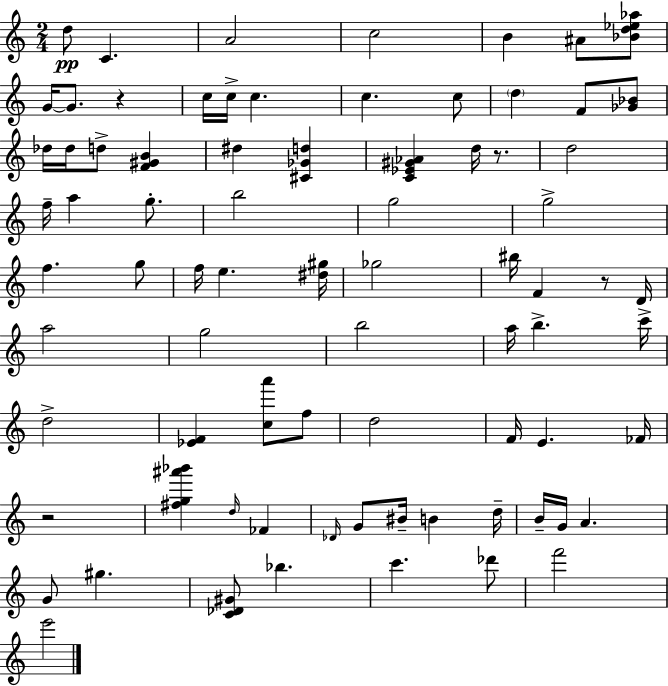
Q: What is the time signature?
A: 2/4